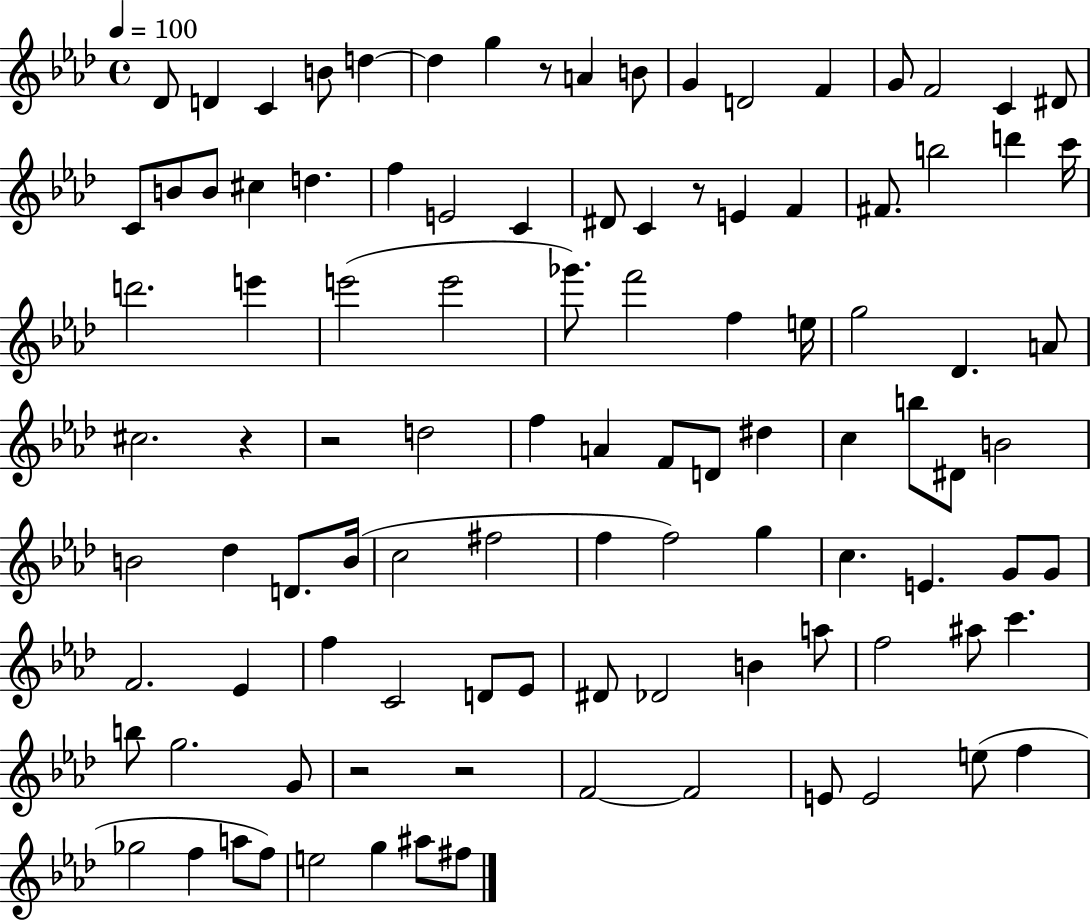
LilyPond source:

{
  \clef treble
  \time 4/4
  \defaultTimeSignature
  \key aes \major
  \tempo 4 = 100
  des'8 d'4 c'4 b'8 d''4~ | d''4 g''4 r8 a'4 b'8 | g'4 d'2 f'4 | g'8 f'2 c'4 dis'8 | \break c'8 b'8 b'8 cis''4 d''4. | f''4 e'2 c'4 | dis'8 c'4 r8 e'4 f'4 | fis'8. b''2 d'''4 c'''16 | \break d'''2. e'''4 | e'''2( e'''2 | ges'''8.) f'''2 f''4 e''16 | g''2 des'4. a'8 | \break cis''2. r4 | r2 d''2 | f''4 a'4 f'8 d'8 dis''4 | c''4 b''8 dis'8 b'2 | \break b'2 des''4 d'8. b'16( | c''2 fis''2 | f''4 f''2) g''4 | c''4. e'4. g'8 g'8 | \break f'2. ees'4 | f''4 c'2 d'8 ees'8 | dis'8 des'2 b'4 a''8 | f''2 ais''8 c'''4. | \break b''8 g''2. g'8 | r2 r2 | f'2~ f'2 | e'8 e'2 e''8( f''4 | \break ges''2 f''4 a''8 f''8) | e''2 g''4 ais''8 fis''8 | \bar "|."
}